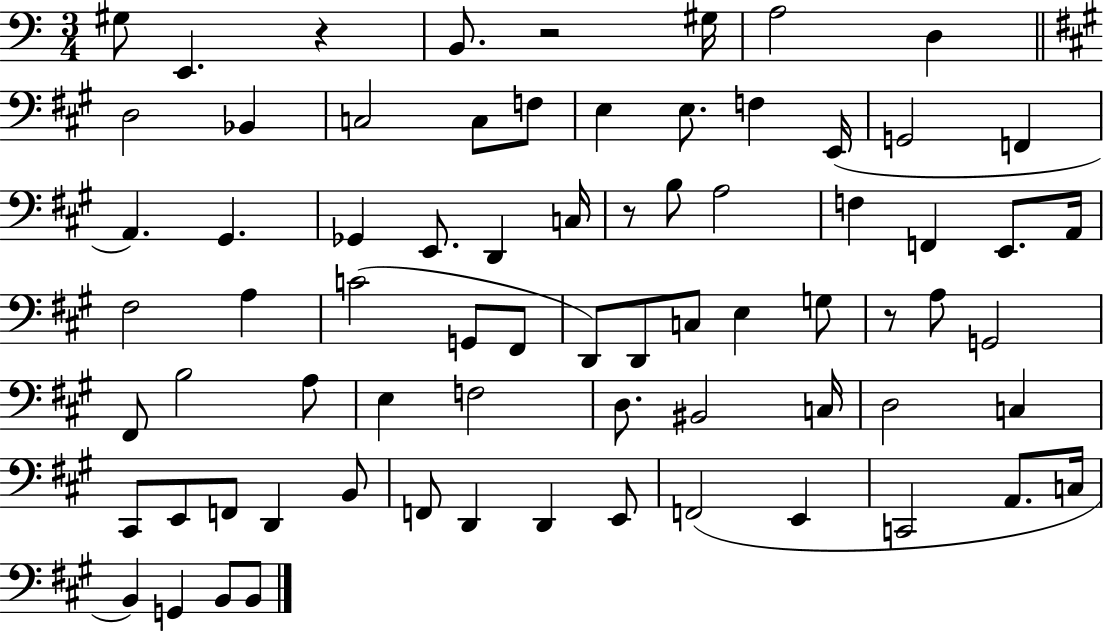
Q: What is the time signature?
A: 3/4